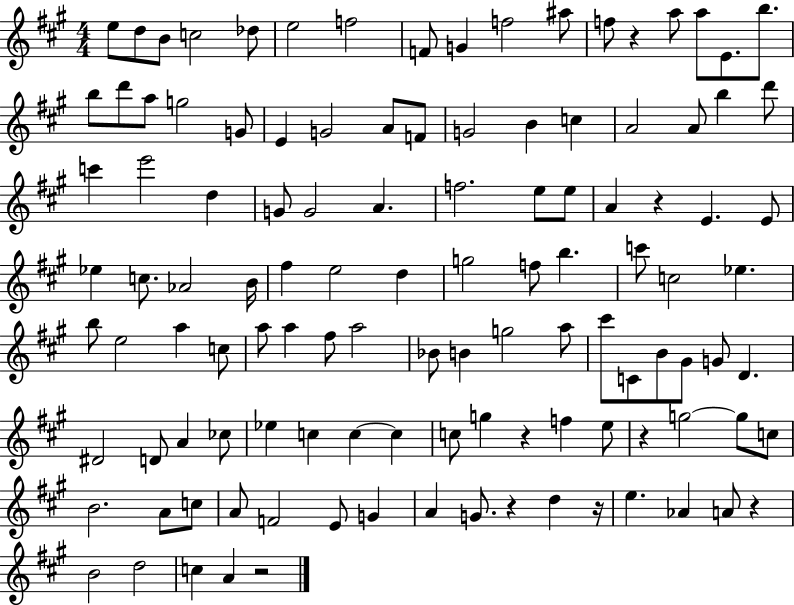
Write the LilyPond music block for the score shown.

{
  \clef treble
  \numericTimeSignature
  \time 4/4
  \key a \major
  e''8 d''8 b'8 c''2 des''8 | e''2 f''2 | f'8 g'4 f''2 ais''8 | f''8 r4 a''8 a''8 e'8. b''8. | \break b''8 d'''8 a''8 g''2 g'8 | e'4 g'2 a'8 f'8 | g'2 b'4 c''4 | a'2 a'8 b''4 d'''8 | \break c'''4 e'''2 d''4 | g'8 g'2 a'4. | f''2. e''8 e''8 | a'4 r4 e'4. e'8 | \break ees''4 c''8. aes'2 b'16 | fis''4 e''2 d''4 | g''2 f''8 b''4. | c'''8 c''2 ees''4. | \break b''8 e''2 a''4 c''8 | a''8 a''4 fis''8 a''2 | bes'8 b'4 g''2 a''8 | cis'''8 c'8 b'8 gis'8 g'8 d'4. | \break dis'2 d'8 a'4 ces''8 | ees''4 c''4 c''4~ c''4 | c''8 g''4 r4 f''4 e''8 | r4 g''2~ g''8 c''8 | \break b'2. a'8 c''8 | a'8 f'2 e'8 g'4 | a'4 g'8. r4 d''4 r16 | e''4. aes'4 a'8 r4 | \break b'2 d''2 | c''4 a'4 r2 | \bar "|."
}